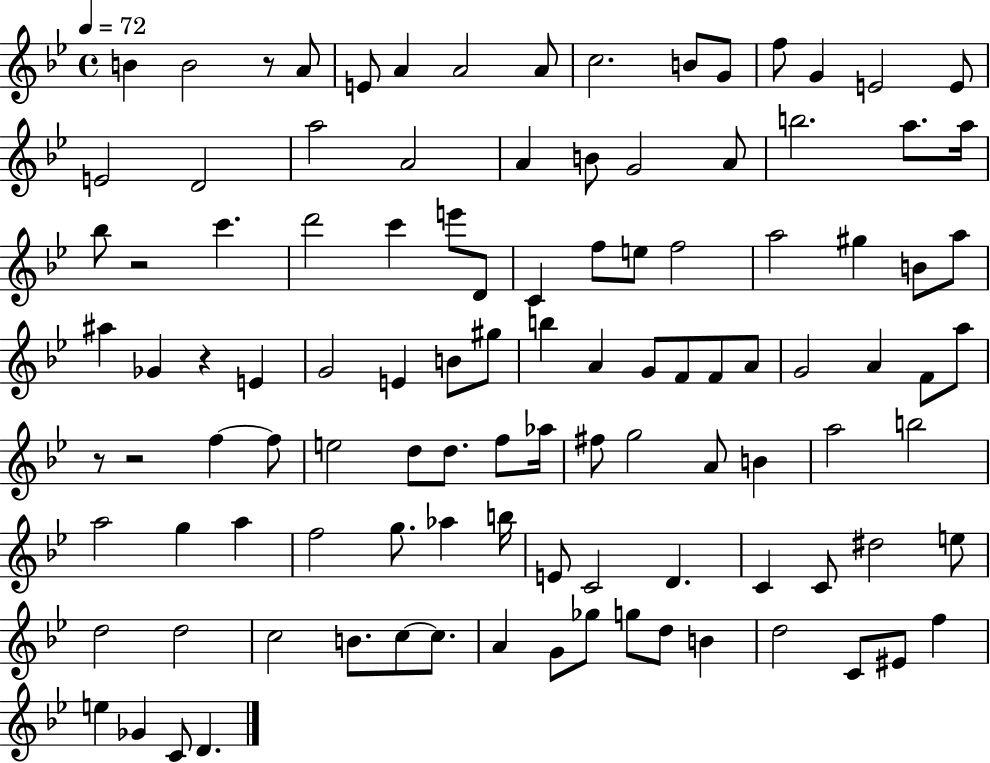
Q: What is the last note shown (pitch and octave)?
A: D4